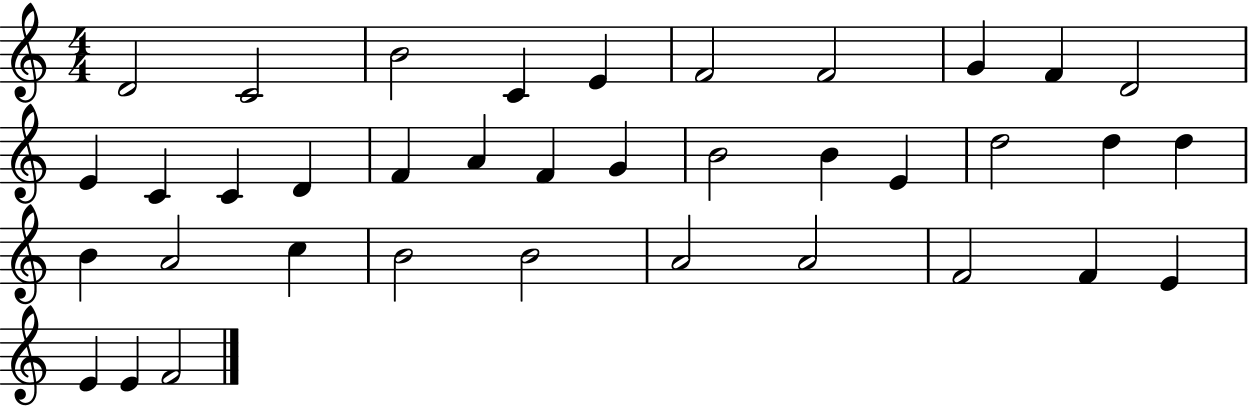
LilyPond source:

{
  \clef treble
  \numericTimeSignature
  \time 4/4
  \key c \major
  d'2 c'2 | b'2 c'4 e'4 | f'2 f'2 | g'4 f'4 d'2 | \break e'4 c'4 c'4 d'4 | f'4 a'4 f'4 g'4 | b'2 b'4 e'4 | d''2 d''4 d''4 | \break b'4 a'2 c''4 | b'2 b'2 | a'2 a'2 | f'2 f'4 e'4 | \break e'4 e'4 f'2 | \bar "|."
}